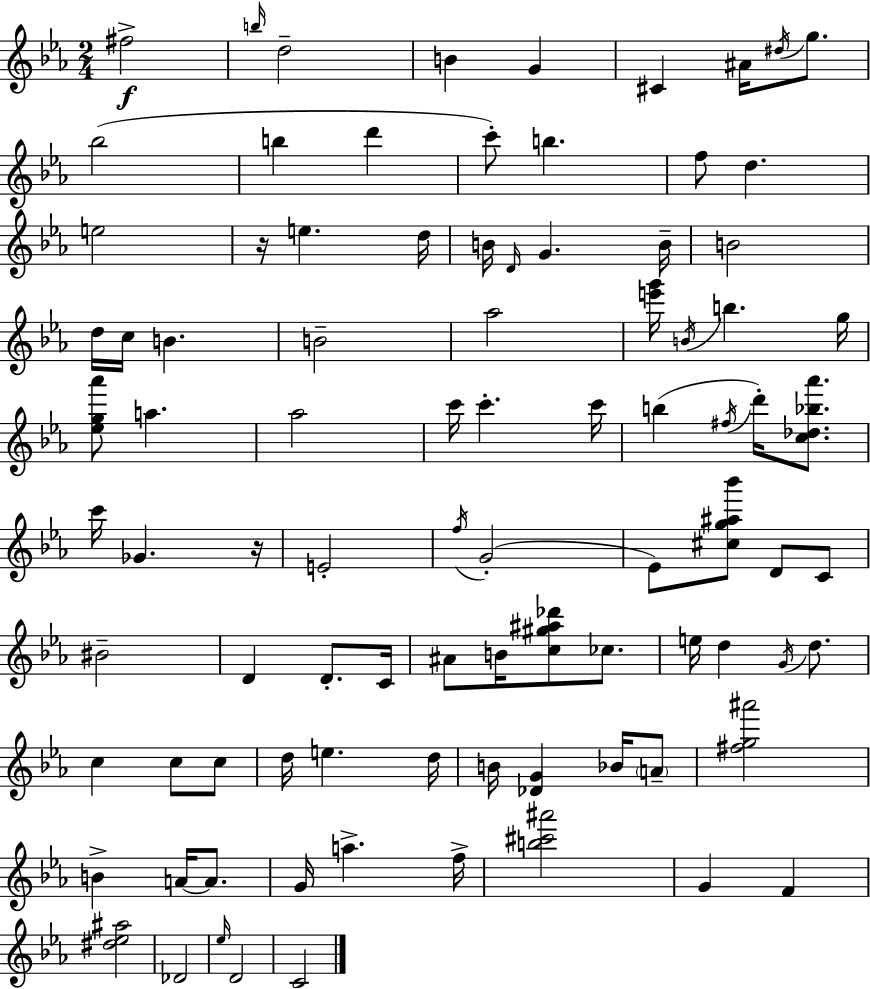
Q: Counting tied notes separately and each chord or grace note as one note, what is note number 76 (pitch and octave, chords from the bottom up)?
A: B4